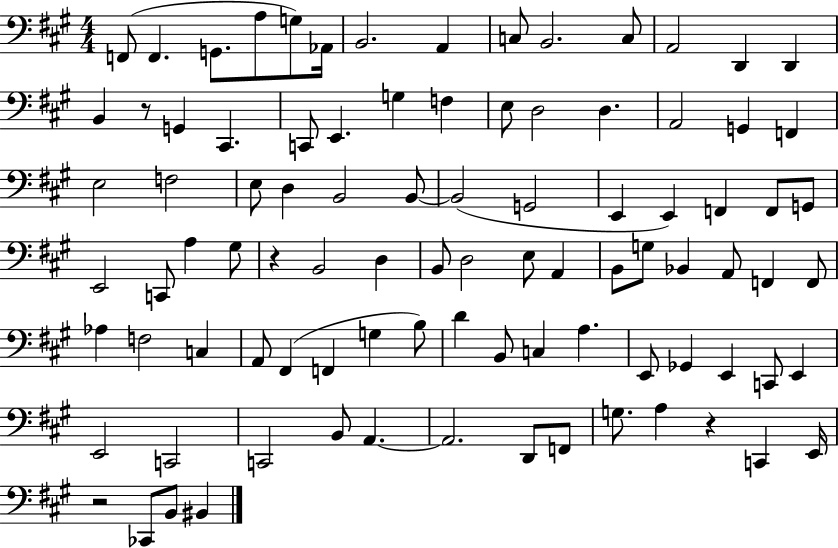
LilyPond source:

{
  \clef bass
  \numericTimeSignature
  \time 4/4
  \key a \major
  f,8( f,4. g,8. a8 g8) aes,16 | b,2. a,4 | c8 b,2. c8 | a,2 d,4 d,4 | \break b,4 r8 g,4 cis,4. | c,8 e,4. g4 f4 | e8 d2 d4. | a,2 g,4 f,4 | \break e2 f2 | e8 d4 b,2 b,8~ | b,2( g,2 | e,4 e,4) f,4 f,8 g,8 | \break e,2 c,8 a4 gis8 | r4 b,2 d4 | b,8 d2 e8 a,4 | b,8 g8 bes,4 a,8 f,4 f,8 | \break aes4 f2 c4 | a,8 fis,4( f,4 g4 b8) | d'4 b,8 c4 a4. | e,8 ges,4 e,4 c,8 e,4 | \break e,2 c,2 | c,2 b,8 a,4.~ | a,2. d,8 f,8 | g8. a4 r4 c,4 e,16 | \break r2 ces,8 b,8 bis,4 | \bar "|."
}